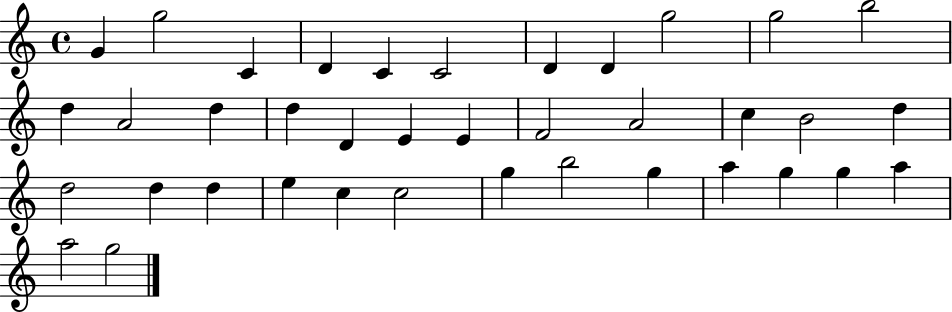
G4/q G5/h C4/q D4/q C4/q C4/h D4/q D4/q G5/h G5/h B5/h D5/q A4/h D5/q D5/q D4/q E4/q E4/q F4/h A4/h C5/q B4/h D5/q D5/h D5/q D5/q E5/q C5/q C5/h G5/q B5/h G5/q A5/q G5/q G5/q A5/q A5/h G5/h